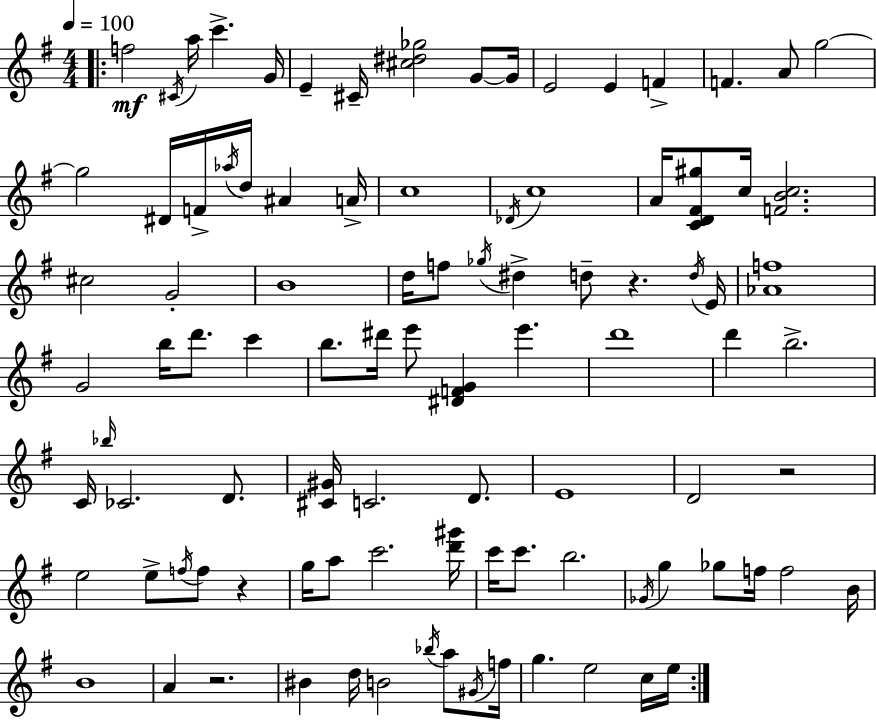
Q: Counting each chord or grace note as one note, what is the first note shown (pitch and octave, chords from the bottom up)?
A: F5